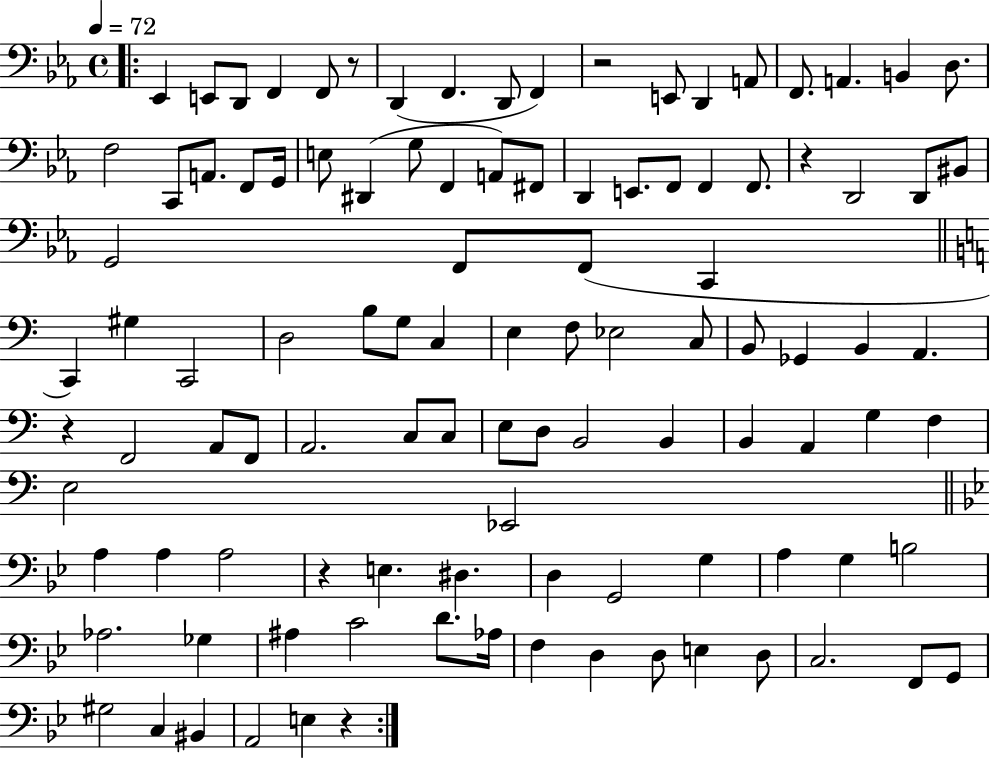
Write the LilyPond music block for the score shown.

{
  \clef bass
  \time 4/4
  \defaultTimeSignature
  \key ees \major
  \tempo 4 = 72
  \repeat volta 2 { \bar ".|:" ees,4 e,8 d,8 f,4 f,8 r8 | d,4( f,4. d,8 f,4) | r2 e,8 d,4 a,8 | f,8. a,4. b,4 d8. | \break f2 c,8 a,8. f,8 g,16 | e8 dis,4( g8 f,4 a,8) fis,8 | d,4 e,8. f,8 f,4 f,8. | r4 d,2 d,8 bis,8 | \break g,2 f,8 f,8( c,4 | \bar "||" \break \key c \major c,4) gis4 c,2 | d2 b8 g8 c4 | e4 f8 ees2 c8 | b,8 ges,4 b,4 a,4. | \break r4 f,2 a,8 f,8 | a,2. c8 c8 | e8 d8 b,2 b,4 | b,4 a,4 g4 f4 | \break e2 ees,2 | \bar "||" \break \key bes \major a4 a4 a2 | r4 e4. dis4. | d4 g,2 g4 | a4 g4 b2 | \break aes2. ges4 | ais4 c'2 d'8. aes16 | f4 d4 d8 e4 d8 | c2. f,8 g,8 | \break gis2 c4 bis,4 | a,2 e4 r4 | }
}